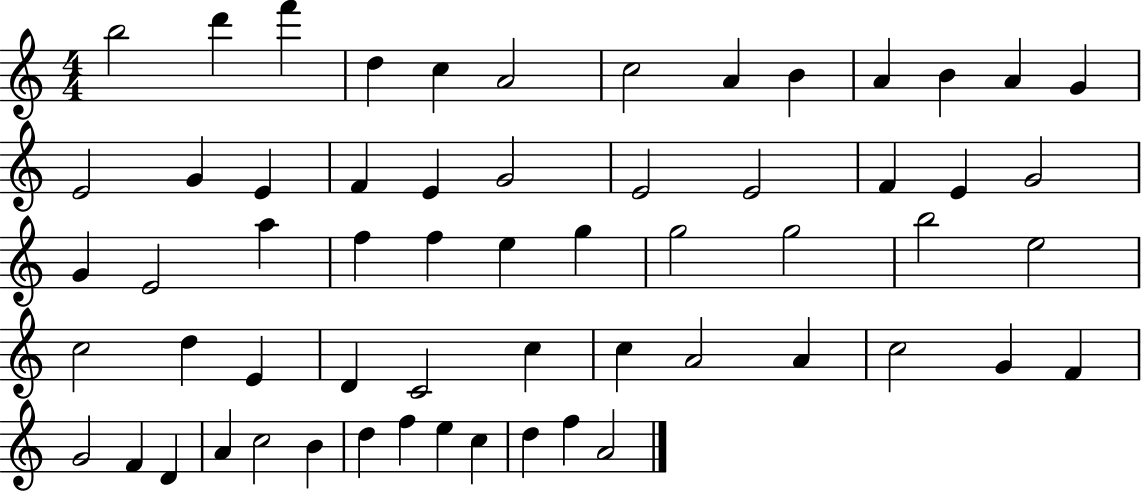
B5/h D6/q F6/q D5/q C5/q A4/h C5/h A4/q B4/q A4/q B4/q A4/q G4/q E4/h G4/q E4/q F4/q E4/q G4/h E4/h E4/h F4/q E4/q G4/h G4/q E4/h A5/q F5/q F5/q E5/q G5/q G5/h G5/h B5/h E5/h C5/h D5/q E4/q D4/q C4/h C5/q C5/q A4/h A4/q C5/h G4/q F4/q G4/h F4/q D4/q A4/q C5/h B4/q D5/q F5/q E5/q C5/q D5/q F5/q A4/h